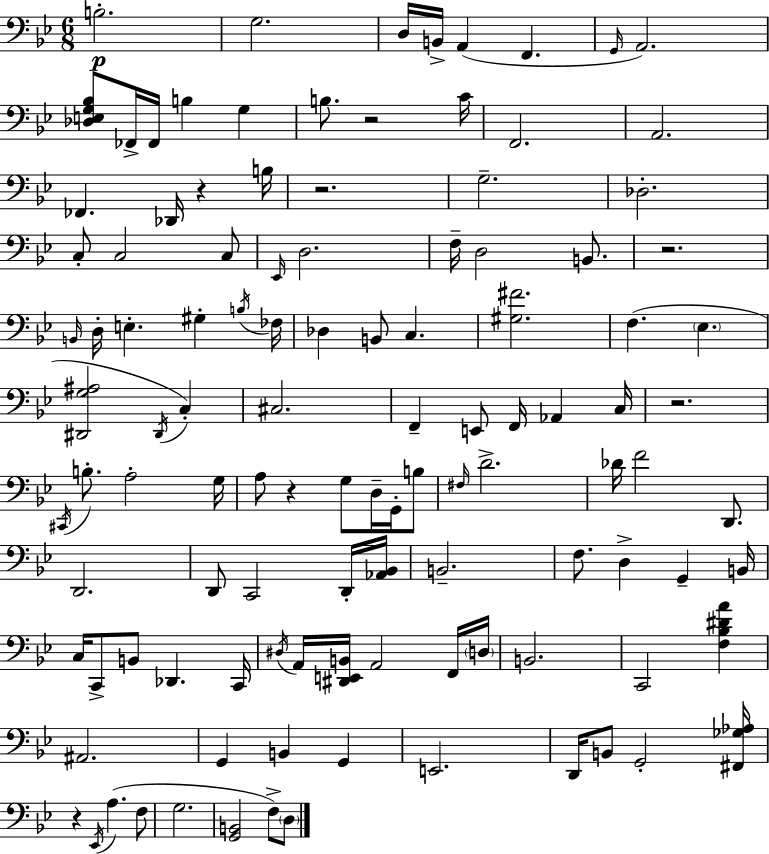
B3/h. G3/h. D3/s B2/s A2/q F2/q. {G2/s} A2/h. [Db3,E3,G3,Bb3]/e Fb2/s Fb2/s B3/q G3/q B3/e. R/h C4/s F2/h. A2/h. Fb2/q. Db2/s R/q B3/s R/h. G3/h. Db3/h. C3/e C3/h C3/e {Eb2/s} D3/h. F3/s D3/h B2/e. R/h. {B2/s} D3/s E3/q. G#3/q {B3/s} Fb3/s Db3/q B2/e C3/q. [G#3,F#4]/h. F3/q. Eb3/q. [D#2,G3,A#3]/h {D#2/s} C3/q C#3/h. F2/q E2/e F2/s Ab2/q C3/s R/h. {C#2/s} B3/e. A3/h G3/s A3/e R/q G3/e D3/s G2/s B3/e {F#3/s} D4/h. Db4/s F4/h D2/e. D2/h. D2/e C2/h D2/s [Ab2,Bb2]/s B2/h. F3/e. D3/q G2/q B2/s C3/s C2/e B2/e Db2/q. C2/s {D#3/s} A2/s [D#2,E2,B2]/s A2/h F2/s D3/s B2/h. C2/h [F3,Bb3,D#4,A4]/q A#2/h. G2/q B2/q G2/q E2/h. D2/s B2/e G2/h [F#2,Gb3,Ab3]/s R/q {Eb2/s} A3/q. F3/e G3/h. [G2,B2]/h F3/e D3/e